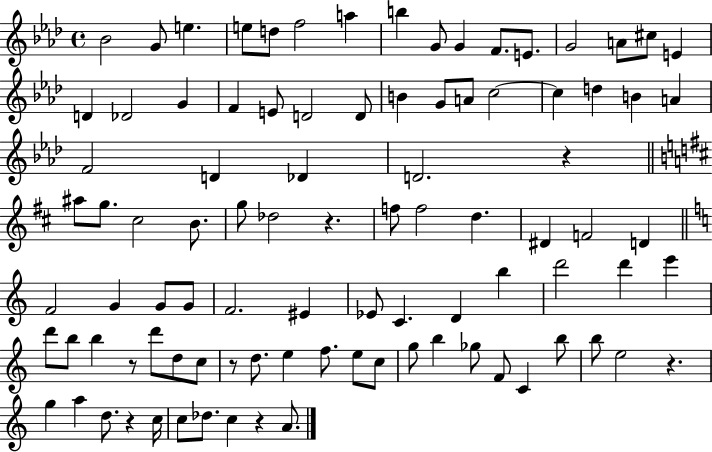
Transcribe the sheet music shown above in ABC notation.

X:1
T:
M:C
L:1/8
K:Ab
B4 G =e3 | =e =d f4 =a2 | =b2 G G2 F3/2 =E3/2 | G4 =A ^c =E2 |
=D2 _D4 G2 | F2 =E =D4 =D | =B2 G =A c4- | c2 =d2 =B2 =A2 |
F4 =D2 _D2 | =D6 z2 ||
K:D
^a g3/2 c4 B3/2 | g _d4 z3 | =f =f4 d3 | ^D2 =F4 =D2 ||
K:C
F4 G2 G G | F6 ^E2 | _E C3 D2 b2 | d'4 d'2 e'2 |
d' b b2 z d' d c | z d3/2 e2 f3/2 e c | g b2 _g F C2 b | b e4 z3 |
g2 a2 d3/2 z2 c/2 | c _d3/2 c2 z2 A3/2 |]